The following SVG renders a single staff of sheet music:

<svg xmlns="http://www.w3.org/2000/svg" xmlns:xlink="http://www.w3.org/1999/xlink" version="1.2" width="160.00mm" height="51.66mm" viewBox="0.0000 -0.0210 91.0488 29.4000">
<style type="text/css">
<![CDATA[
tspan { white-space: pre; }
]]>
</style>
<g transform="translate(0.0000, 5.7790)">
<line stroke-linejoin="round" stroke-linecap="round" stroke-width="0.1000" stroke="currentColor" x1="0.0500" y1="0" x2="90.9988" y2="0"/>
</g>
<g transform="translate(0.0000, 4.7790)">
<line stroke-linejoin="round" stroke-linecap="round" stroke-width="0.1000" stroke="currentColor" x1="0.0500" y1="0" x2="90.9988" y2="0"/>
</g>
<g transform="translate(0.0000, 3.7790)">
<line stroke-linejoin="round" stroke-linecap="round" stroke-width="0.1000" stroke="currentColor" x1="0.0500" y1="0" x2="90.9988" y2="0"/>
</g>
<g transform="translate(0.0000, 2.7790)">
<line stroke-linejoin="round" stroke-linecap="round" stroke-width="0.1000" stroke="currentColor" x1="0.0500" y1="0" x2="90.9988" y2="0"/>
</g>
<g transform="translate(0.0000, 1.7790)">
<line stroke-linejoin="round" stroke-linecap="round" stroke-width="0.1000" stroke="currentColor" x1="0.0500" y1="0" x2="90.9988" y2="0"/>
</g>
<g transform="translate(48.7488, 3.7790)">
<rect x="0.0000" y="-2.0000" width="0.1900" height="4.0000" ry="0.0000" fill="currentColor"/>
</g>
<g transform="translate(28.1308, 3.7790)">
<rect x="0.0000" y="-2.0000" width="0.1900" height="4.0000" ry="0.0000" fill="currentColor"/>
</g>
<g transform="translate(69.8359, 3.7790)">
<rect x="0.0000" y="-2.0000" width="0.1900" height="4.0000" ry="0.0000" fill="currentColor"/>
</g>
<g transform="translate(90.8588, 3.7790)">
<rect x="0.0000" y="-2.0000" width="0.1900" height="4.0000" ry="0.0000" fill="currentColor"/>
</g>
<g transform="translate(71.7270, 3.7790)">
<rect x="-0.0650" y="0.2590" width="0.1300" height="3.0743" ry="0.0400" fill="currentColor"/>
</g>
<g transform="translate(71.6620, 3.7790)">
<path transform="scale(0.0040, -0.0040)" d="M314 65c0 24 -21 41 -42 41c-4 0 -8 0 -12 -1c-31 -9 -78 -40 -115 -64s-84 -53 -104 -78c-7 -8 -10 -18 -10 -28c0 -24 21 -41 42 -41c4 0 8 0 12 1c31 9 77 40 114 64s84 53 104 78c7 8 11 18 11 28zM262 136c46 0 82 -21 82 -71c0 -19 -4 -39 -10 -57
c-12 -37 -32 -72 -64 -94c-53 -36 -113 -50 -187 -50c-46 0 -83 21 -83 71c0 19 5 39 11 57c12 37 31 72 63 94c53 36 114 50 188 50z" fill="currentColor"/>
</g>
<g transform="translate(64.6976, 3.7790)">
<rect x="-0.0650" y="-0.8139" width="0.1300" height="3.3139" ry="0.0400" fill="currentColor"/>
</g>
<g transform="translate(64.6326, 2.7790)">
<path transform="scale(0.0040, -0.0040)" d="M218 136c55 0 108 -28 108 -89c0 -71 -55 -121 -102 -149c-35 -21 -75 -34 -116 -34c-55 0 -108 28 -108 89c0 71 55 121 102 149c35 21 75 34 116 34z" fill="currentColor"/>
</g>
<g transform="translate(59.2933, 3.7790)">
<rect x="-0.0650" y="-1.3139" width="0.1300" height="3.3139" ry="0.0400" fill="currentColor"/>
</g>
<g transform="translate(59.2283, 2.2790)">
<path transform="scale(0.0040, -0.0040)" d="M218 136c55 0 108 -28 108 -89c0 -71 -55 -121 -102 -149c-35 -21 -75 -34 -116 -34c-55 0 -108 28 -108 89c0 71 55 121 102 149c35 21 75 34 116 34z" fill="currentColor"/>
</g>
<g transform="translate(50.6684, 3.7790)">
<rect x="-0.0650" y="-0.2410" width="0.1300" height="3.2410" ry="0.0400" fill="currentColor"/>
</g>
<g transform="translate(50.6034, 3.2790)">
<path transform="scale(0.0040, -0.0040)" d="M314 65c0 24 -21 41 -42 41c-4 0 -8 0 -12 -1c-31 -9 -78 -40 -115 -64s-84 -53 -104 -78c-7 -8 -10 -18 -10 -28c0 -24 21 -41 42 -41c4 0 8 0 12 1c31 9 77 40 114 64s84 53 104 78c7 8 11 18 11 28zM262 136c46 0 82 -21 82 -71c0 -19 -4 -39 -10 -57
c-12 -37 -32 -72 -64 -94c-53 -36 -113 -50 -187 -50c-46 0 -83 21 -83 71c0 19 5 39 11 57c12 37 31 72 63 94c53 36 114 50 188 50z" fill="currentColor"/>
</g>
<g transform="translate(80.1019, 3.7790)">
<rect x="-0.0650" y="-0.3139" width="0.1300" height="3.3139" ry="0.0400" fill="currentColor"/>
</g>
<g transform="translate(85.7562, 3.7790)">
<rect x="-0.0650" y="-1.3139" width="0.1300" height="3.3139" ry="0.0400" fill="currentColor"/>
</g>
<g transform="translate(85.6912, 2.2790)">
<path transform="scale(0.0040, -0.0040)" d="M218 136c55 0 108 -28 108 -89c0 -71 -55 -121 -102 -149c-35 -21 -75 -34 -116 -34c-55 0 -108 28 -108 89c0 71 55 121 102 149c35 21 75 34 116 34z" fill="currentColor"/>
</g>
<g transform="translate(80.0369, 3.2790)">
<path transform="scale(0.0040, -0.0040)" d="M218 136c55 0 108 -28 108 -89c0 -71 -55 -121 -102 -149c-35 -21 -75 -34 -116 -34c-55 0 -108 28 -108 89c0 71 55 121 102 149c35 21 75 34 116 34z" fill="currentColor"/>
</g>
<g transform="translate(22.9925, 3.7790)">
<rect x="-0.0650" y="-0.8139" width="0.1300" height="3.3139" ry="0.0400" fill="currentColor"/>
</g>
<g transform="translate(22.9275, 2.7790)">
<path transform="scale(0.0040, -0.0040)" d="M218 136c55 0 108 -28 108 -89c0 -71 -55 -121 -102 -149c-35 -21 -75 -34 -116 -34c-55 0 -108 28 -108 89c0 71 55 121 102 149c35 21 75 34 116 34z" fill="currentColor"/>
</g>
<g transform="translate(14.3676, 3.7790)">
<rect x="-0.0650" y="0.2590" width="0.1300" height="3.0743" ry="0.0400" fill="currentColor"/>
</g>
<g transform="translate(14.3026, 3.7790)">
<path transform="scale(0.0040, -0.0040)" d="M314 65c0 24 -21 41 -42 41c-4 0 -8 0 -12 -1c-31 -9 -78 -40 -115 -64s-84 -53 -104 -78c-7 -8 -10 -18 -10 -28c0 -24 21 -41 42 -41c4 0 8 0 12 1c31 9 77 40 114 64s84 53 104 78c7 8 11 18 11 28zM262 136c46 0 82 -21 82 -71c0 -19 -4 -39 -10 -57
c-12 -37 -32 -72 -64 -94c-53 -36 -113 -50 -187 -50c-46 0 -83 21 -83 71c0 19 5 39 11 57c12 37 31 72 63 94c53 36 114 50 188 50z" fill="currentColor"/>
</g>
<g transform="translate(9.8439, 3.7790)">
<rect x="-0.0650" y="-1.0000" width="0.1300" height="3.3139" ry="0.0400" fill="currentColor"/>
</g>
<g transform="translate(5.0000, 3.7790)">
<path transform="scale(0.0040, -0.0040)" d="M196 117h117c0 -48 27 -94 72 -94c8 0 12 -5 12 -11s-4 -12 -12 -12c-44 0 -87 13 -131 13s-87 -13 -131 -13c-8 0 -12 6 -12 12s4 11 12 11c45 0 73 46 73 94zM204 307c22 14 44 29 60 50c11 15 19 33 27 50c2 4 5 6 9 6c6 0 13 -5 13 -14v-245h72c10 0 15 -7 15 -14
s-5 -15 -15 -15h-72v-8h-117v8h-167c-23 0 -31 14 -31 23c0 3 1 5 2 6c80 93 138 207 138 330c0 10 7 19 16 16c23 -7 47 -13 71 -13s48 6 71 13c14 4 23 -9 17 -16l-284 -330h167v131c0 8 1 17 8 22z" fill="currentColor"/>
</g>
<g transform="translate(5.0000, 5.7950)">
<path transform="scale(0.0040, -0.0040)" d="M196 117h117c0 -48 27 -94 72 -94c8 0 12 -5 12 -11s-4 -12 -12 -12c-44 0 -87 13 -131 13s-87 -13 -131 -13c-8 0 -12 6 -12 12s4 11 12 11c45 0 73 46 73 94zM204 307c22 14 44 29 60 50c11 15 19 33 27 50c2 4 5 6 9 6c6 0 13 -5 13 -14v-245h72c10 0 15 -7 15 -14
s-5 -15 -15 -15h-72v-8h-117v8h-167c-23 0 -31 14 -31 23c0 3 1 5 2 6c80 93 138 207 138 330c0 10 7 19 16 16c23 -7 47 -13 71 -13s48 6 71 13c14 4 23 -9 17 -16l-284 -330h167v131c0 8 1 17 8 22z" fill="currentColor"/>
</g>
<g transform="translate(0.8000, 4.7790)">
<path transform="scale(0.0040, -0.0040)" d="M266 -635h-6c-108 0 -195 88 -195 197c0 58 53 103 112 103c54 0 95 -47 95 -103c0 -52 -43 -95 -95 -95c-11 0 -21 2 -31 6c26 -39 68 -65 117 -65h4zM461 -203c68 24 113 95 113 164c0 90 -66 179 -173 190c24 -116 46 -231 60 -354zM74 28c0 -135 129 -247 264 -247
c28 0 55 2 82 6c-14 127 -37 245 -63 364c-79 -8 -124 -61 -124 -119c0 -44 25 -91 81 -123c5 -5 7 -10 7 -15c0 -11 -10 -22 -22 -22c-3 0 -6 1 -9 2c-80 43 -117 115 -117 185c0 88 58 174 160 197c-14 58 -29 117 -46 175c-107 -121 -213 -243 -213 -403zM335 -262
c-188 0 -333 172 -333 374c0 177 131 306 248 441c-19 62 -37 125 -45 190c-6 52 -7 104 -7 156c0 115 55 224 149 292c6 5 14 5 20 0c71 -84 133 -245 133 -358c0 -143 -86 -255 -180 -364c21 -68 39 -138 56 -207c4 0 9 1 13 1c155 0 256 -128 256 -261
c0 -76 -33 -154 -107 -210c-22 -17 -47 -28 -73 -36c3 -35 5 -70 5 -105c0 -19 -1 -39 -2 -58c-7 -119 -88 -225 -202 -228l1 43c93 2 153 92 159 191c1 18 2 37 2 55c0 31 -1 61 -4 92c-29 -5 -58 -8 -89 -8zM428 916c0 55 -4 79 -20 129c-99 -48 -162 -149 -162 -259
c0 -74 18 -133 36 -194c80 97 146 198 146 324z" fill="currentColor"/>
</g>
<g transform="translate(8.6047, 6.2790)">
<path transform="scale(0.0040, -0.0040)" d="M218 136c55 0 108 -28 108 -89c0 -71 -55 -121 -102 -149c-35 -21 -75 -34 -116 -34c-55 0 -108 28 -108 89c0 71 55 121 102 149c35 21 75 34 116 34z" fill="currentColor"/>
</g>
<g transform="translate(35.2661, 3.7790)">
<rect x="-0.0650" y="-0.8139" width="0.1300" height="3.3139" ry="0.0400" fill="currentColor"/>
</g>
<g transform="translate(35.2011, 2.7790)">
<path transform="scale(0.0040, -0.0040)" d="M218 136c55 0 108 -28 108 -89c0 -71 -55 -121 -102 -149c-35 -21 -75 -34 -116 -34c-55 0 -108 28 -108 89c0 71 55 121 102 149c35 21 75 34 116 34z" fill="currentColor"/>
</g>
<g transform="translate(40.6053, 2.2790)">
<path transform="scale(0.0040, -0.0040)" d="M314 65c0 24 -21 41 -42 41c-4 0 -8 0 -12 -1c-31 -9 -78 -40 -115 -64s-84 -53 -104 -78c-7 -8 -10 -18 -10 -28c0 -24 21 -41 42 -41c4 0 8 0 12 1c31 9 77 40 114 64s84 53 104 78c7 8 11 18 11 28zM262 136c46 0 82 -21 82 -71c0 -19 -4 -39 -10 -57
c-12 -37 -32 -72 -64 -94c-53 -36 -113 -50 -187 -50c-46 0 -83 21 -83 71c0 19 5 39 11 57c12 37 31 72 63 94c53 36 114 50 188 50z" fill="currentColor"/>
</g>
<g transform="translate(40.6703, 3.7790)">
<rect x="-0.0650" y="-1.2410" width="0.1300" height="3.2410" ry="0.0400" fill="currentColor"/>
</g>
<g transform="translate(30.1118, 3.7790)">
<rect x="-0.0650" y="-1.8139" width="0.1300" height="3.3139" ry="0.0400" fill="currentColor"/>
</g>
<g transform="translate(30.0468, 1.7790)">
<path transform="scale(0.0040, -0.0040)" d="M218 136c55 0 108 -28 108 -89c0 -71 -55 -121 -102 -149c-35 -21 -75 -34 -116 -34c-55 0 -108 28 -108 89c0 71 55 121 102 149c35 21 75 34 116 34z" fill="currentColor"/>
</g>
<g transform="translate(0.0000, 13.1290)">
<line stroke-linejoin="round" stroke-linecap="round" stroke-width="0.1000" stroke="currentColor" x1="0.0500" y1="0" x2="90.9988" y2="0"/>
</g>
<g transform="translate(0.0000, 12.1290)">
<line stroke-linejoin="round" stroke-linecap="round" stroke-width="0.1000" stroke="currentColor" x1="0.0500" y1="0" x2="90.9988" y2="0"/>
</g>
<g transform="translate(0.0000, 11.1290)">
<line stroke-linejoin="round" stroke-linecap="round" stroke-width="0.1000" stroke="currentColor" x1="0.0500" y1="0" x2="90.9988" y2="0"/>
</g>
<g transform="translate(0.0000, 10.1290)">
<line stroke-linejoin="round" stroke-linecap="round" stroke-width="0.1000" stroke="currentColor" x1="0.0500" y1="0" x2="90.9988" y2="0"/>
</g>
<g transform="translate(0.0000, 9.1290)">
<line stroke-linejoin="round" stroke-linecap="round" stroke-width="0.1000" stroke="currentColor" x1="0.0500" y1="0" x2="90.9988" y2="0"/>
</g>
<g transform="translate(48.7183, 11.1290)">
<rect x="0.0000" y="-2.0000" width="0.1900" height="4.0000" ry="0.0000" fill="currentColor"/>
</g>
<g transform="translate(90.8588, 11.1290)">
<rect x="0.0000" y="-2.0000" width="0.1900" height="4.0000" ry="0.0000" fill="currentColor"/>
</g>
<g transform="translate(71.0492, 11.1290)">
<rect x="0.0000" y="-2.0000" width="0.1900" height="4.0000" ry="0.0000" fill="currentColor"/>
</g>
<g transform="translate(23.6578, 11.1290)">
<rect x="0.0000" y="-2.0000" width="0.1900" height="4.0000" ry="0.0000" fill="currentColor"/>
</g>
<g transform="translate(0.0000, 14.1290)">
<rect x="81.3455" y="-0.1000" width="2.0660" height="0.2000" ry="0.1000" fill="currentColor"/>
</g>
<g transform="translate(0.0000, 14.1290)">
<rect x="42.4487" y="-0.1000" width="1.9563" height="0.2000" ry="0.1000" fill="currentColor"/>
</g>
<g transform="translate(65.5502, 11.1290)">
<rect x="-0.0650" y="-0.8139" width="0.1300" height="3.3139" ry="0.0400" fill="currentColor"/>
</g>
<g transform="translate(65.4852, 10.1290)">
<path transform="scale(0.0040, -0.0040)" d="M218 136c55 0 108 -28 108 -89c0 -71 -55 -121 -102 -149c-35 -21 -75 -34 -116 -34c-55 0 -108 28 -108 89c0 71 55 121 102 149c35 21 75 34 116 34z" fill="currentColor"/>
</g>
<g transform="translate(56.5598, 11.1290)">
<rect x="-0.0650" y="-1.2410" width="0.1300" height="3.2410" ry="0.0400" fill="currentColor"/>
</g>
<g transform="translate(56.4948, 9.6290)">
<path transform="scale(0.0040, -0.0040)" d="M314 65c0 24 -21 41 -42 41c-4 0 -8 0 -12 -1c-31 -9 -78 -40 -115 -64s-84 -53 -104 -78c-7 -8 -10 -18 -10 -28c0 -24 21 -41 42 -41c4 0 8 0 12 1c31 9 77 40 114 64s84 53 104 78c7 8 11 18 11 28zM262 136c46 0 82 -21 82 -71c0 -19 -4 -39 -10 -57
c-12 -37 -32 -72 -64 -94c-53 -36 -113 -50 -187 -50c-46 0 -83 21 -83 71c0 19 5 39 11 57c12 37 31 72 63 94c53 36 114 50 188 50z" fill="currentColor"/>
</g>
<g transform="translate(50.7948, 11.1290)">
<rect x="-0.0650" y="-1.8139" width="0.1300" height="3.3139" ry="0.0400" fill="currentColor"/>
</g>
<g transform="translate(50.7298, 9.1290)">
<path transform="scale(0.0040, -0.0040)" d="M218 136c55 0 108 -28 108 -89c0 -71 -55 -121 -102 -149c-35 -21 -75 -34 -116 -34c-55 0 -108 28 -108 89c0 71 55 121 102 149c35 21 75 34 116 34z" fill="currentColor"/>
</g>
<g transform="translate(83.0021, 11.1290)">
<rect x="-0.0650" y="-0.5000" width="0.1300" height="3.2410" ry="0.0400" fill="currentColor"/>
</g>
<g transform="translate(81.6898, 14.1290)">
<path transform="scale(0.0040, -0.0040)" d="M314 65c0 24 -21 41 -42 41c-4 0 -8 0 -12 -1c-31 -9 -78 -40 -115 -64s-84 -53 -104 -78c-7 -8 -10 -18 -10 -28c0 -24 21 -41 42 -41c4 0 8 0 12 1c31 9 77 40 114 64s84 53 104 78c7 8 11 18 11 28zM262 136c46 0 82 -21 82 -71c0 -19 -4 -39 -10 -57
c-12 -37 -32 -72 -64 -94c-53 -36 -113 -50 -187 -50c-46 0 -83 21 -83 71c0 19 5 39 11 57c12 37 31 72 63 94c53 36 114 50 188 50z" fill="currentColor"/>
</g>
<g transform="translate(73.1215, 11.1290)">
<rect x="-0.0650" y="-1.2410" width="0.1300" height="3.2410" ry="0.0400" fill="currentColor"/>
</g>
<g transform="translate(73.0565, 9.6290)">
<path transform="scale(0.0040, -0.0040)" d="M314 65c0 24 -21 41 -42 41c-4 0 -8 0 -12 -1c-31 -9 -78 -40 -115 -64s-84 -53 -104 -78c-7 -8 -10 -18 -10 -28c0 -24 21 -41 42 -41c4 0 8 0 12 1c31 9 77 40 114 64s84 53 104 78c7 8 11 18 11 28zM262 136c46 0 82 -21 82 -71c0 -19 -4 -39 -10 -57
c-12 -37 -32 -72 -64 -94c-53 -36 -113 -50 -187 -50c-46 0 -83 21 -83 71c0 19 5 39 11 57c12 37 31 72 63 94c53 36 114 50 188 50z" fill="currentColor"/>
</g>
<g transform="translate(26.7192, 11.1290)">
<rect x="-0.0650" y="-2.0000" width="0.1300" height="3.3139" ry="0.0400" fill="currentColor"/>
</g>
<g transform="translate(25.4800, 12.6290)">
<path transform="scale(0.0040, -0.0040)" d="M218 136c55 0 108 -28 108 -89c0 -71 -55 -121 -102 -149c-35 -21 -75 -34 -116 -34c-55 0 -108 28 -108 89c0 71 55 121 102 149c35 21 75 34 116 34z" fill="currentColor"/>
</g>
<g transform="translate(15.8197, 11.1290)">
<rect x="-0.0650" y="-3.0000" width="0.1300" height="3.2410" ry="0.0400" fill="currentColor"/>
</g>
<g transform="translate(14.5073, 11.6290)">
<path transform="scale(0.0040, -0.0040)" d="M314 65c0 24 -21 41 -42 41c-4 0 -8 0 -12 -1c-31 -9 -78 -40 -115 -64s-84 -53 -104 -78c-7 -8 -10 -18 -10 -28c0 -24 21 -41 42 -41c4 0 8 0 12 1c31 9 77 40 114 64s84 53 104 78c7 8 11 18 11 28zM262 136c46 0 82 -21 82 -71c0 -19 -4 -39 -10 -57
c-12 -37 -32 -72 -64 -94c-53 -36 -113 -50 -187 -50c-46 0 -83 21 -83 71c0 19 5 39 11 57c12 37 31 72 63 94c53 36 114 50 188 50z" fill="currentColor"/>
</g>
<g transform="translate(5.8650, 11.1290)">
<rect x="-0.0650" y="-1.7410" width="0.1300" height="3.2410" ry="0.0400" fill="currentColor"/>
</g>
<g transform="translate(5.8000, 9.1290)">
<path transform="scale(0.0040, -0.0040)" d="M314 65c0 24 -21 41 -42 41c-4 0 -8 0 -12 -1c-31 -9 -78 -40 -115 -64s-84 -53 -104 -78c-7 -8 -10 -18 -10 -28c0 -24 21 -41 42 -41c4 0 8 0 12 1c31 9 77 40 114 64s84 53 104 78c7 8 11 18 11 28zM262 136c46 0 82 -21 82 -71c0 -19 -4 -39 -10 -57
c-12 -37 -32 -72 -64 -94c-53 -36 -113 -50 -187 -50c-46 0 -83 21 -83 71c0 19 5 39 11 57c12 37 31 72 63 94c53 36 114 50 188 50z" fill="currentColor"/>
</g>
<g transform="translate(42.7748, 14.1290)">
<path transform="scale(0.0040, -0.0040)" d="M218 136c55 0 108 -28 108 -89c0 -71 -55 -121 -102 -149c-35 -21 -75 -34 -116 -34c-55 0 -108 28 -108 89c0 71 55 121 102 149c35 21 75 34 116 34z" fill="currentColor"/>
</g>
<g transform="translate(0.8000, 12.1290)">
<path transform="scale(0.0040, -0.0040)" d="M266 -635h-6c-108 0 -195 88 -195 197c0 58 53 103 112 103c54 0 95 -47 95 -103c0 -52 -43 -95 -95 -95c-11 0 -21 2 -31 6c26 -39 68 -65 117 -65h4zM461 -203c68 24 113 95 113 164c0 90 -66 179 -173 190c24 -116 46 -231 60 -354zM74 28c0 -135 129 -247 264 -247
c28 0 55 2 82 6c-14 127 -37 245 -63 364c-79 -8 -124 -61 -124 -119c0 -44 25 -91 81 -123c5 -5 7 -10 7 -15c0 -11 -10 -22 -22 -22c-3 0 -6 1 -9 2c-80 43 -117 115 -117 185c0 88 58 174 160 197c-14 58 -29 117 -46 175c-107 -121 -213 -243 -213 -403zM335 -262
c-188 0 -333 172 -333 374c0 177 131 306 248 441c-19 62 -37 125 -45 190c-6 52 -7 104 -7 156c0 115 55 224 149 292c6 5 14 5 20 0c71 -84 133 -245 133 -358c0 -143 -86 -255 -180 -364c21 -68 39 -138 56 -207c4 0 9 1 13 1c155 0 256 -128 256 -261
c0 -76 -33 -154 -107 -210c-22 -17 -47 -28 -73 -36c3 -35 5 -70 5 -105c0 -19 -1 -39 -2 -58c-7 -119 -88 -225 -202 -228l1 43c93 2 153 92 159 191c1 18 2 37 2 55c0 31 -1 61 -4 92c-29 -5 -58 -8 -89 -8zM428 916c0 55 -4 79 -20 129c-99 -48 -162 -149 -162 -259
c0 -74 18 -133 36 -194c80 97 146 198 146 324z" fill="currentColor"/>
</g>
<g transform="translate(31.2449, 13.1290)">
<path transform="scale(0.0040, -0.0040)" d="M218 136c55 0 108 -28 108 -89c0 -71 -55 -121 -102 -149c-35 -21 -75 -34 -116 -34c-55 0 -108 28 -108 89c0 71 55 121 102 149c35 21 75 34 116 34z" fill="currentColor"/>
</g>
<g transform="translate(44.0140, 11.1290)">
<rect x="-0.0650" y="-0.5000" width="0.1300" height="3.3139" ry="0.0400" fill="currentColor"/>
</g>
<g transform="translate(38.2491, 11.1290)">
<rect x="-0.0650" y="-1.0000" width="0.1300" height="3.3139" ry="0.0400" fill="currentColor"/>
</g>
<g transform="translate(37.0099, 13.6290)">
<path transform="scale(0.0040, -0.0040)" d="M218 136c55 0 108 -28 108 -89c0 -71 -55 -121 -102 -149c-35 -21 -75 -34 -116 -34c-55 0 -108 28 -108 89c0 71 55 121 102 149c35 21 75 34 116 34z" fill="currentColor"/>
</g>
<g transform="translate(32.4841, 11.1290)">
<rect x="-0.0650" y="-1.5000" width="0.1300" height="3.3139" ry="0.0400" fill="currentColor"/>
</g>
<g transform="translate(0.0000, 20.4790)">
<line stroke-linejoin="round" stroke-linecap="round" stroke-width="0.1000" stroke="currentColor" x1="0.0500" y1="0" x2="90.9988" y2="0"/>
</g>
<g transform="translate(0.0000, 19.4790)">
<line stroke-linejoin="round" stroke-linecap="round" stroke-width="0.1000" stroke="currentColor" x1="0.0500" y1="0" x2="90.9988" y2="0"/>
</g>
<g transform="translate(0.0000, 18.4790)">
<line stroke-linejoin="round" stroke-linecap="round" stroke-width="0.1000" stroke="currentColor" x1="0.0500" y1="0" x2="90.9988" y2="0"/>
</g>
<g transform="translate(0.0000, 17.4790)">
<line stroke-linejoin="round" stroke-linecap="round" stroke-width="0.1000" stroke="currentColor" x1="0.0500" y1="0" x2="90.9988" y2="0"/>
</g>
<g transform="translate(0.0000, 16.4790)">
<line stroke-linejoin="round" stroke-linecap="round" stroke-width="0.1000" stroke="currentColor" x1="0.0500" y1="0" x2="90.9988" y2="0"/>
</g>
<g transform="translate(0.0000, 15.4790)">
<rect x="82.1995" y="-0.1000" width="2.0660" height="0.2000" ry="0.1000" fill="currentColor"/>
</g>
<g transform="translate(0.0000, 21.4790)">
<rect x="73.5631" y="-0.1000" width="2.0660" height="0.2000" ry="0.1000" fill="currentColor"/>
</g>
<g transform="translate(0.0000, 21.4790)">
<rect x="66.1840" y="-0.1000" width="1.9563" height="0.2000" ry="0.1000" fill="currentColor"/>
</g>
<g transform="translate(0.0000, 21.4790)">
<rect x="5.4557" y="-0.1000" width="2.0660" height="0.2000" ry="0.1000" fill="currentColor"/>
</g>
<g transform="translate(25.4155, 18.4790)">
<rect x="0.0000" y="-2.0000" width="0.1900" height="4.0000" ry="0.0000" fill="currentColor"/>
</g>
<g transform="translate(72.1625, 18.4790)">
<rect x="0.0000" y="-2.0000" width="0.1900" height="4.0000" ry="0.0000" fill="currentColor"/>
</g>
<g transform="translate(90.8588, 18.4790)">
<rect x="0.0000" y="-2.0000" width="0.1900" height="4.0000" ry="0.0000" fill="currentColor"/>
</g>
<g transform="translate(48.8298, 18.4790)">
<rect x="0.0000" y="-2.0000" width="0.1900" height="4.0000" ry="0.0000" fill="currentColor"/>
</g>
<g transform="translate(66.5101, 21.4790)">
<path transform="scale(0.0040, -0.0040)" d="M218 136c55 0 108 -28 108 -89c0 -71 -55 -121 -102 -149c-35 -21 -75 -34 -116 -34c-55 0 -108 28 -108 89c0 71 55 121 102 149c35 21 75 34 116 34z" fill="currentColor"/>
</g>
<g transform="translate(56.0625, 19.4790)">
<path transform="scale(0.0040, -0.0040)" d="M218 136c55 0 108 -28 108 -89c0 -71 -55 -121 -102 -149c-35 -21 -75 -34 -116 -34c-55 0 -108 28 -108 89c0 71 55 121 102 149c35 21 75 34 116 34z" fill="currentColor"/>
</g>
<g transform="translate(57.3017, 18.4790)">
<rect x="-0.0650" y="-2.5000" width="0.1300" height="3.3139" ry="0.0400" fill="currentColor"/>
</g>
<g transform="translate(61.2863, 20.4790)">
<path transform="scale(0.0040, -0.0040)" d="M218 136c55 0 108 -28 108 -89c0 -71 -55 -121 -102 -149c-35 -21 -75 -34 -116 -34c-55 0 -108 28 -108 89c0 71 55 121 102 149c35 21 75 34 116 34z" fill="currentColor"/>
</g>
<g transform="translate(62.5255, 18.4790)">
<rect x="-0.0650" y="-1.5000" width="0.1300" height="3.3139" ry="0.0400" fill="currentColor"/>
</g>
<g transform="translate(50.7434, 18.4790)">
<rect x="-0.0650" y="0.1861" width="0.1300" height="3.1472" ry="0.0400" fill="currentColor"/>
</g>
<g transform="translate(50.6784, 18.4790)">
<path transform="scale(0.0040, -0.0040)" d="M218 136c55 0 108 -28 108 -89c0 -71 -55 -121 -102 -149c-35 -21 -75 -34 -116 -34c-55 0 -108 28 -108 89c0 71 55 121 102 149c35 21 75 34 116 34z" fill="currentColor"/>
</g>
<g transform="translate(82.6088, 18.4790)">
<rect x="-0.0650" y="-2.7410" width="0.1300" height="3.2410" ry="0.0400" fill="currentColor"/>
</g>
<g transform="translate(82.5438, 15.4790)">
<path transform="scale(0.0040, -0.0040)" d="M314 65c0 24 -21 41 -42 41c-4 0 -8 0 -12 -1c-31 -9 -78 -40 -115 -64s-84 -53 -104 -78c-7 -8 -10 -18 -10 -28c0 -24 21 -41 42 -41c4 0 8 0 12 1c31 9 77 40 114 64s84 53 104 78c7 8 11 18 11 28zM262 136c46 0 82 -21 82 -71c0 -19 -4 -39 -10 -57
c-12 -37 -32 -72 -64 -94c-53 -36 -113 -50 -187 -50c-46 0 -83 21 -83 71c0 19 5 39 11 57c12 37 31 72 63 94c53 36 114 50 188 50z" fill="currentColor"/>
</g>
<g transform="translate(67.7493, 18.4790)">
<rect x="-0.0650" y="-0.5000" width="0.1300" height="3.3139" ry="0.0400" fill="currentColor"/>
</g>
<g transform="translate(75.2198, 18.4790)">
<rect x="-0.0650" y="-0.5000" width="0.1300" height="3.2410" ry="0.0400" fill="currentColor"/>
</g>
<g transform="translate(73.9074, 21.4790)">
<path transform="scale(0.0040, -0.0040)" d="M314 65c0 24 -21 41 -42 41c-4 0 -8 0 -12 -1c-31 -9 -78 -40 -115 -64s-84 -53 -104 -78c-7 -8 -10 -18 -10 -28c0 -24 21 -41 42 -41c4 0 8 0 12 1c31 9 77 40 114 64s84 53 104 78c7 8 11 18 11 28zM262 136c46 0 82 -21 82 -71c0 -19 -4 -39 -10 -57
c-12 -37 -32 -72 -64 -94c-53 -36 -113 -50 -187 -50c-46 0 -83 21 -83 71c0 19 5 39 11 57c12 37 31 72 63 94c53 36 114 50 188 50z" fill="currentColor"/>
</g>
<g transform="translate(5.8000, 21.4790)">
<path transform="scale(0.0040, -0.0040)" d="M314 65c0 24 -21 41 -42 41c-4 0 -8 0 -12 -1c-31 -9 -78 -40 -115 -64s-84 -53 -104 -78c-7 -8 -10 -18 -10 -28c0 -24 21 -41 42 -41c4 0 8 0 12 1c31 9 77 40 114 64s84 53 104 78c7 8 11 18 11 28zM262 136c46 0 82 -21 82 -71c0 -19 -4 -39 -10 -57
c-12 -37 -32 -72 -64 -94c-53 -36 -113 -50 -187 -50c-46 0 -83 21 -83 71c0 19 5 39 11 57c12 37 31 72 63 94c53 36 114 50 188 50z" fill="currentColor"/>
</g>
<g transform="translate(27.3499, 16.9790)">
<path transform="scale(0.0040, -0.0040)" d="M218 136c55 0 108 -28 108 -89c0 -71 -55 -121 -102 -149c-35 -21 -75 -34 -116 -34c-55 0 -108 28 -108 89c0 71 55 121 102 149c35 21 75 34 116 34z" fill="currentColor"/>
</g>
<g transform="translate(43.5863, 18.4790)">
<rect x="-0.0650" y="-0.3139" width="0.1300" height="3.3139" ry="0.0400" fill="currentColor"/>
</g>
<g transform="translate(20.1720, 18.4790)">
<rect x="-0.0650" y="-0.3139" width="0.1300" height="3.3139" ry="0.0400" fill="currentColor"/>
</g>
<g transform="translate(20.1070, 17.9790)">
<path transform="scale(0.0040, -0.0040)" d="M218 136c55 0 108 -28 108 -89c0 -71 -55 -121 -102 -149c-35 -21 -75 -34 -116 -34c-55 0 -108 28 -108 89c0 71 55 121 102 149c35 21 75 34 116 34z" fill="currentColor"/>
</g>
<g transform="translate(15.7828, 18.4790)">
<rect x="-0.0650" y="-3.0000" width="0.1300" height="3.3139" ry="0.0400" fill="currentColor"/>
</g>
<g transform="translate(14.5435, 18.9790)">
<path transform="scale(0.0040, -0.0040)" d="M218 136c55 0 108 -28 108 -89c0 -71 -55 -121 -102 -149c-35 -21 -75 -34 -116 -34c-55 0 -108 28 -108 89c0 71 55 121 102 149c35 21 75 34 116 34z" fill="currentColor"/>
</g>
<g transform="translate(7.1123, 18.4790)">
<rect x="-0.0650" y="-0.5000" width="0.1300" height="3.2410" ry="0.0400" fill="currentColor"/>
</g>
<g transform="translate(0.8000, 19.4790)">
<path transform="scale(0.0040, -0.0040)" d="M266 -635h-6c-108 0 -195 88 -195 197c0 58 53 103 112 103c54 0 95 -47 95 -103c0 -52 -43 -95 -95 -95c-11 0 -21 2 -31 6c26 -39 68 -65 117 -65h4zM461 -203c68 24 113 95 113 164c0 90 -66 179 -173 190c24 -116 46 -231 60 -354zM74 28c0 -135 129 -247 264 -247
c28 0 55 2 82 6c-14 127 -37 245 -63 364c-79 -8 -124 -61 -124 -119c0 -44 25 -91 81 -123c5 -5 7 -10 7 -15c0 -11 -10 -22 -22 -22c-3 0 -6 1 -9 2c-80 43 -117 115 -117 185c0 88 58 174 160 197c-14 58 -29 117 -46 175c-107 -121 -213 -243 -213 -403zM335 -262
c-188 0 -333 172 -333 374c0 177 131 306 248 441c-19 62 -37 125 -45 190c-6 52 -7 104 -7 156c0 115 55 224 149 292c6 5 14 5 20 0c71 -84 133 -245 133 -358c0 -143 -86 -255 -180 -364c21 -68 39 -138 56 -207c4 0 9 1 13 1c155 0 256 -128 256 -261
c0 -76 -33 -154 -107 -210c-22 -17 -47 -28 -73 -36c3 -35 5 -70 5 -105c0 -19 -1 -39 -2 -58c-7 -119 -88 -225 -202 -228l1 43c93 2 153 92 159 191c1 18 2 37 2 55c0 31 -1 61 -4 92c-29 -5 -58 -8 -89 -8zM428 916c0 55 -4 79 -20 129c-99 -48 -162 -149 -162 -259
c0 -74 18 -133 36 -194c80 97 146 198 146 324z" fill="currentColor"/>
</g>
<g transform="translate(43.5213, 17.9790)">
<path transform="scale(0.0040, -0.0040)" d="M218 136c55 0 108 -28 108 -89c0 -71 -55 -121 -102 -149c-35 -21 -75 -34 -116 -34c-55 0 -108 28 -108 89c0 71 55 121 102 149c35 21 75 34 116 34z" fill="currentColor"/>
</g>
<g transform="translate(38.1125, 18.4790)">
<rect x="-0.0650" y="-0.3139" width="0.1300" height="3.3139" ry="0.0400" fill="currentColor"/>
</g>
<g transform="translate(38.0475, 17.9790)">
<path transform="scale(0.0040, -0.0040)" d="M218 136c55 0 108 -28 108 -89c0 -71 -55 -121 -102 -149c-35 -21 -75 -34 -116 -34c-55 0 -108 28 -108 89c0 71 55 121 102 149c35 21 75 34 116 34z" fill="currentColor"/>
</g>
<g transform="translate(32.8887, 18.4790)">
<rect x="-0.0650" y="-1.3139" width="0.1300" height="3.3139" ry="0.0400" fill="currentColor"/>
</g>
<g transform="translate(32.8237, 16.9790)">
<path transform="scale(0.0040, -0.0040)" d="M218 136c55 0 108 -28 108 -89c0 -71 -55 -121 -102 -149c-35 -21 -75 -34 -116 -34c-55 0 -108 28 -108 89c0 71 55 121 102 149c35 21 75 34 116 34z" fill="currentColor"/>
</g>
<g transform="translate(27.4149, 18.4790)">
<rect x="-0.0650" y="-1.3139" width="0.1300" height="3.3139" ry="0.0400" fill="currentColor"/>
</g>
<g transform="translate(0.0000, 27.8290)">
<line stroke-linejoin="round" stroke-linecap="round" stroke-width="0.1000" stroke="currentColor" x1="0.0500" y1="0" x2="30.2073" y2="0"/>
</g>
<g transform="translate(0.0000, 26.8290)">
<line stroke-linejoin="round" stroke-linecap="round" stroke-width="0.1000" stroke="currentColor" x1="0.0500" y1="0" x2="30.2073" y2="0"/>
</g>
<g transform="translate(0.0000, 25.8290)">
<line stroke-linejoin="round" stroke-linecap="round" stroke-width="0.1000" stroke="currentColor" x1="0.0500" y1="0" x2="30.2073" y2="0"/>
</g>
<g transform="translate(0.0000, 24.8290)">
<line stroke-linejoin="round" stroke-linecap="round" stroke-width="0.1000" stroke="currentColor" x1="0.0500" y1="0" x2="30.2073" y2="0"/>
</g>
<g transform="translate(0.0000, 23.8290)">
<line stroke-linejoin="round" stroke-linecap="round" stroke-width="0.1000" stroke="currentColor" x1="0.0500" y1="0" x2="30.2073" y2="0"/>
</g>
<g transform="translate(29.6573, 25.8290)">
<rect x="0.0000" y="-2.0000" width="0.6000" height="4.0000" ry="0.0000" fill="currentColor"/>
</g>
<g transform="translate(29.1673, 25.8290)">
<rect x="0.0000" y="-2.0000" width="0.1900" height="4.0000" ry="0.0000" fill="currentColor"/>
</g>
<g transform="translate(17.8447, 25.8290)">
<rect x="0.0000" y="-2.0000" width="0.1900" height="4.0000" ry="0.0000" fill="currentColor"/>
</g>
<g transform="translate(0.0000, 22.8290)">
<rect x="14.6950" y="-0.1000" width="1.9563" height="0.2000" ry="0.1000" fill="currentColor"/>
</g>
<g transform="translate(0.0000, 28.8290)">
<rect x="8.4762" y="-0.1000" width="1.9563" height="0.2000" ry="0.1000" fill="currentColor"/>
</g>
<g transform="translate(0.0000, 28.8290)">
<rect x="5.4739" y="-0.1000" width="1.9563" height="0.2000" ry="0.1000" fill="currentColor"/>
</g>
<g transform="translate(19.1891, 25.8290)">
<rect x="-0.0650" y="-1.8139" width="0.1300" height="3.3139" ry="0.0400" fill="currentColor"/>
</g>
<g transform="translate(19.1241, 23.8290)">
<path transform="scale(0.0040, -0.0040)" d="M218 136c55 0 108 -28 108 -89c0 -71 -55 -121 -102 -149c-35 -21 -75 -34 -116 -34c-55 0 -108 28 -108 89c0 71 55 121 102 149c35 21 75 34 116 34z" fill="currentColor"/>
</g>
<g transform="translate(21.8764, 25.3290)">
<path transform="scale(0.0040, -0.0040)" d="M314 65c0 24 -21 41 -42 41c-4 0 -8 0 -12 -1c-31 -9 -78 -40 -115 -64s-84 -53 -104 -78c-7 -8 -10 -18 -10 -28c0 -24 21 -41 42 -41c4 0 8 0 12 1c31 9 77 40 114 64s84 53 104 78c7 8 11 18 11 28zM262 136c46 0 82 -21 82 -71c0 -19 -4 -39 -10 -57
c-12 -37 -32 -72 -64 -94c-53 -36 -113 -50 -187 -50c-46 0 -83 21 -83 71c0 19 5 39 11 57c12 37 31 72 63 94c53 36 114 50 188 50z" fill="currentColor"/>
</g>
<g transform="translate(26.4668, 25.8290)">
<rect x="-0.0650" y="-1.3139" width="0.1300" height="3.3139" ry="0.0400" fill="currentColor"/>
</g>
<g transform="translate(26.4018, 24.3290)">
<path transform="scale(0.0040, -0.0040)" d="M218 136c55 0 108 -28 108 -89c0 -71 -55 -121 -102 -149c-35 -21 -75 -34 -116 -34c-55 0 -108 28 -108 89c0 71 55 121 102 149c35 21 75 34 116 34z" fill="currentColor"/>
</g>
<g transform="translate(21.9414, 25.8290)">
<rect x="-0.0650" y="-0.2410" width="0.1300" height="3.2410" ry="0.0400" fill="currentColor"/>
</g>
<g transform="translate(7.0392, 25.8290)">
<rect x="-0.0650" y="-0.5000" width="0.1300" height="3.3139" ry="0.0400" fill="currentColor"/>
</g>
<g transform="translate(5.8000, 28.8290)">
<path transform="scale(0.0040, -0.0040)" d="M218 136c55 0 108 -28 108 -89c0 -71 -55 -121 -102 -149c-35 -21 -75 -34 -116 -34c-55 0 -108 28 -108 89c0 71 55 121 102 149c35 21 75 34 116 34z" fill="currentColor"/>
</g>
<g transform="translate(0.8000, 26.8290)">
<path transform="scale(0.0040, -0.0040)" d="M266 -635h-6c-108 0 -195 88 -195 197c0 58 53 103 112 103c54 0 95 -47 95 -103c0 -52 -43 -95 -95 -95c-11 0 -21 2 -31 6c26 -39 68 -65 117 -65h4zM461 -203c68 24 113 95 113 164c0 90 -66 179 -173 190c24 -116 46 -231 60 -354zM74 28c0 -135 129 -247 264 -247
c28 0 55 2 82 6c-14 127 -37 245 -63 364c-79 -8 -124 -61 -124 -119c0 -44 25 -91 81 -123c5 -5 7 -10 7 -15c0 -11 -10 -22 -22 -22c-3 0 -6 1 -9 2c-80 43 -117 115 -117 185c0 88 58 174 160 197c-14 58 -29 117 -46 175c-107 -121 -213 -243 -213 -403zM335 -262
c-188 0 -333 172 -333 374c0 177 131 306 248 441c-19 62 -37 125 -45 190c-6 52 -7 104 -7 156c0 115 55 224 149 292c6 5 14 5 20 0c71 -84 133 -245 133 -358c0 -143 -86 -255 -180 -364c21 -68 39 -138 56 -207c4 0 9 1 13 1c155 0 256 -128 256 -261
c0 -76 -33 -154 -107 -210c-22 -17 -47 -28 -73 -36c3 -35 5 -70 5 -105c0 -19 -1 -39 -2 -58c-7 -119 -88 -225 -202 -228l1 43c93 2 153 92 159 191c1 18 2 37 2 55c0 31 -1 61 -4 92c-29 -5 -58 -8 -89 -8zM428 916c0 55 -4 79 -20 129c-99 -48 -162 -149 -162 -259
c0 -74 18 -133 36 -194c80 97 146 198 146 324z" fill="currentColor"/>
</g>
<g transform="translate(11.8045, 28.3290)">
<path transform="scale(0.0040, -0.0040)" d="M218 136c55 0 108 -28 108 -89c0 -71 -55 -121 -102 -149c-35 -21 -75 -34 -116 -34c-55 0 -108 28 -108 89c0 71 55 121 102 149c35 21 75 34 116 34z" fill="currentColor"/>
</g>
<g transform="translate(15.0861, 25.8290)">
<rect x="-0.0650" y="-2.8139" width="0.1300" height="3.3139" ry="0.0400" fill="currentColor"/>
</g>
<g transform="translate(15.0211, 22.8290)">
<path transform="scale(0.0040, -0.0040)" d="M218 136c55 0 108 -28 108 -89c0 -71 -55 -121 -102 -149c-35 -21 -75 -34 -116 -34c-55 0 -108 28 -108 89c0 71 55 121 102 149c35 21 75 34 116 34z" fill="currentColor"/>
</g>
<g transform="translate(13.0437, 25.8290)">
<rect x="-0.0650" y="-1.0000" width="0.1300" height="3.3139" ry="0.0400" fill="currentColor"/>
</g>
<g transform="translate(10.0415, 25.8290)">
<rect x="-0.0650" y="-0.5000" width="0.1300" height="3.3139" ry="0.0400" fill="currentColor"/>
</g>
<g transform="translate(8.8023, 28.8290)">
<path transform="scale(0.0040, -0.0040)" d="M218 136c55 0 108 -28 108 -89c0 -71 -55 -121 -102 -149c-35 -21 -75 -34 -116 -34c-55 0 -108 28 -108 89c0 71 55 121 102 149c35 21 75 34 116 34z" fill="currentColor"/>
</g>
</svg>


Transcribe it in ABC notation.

X:1
T:
M:4/4
L:1/8
K:C
D2 B4 d2 | f2 d2 e4 | c4 e2 d2 | B4 c2 e2 |
f4 A4 | F2 E2 D2 C2 | f2 e4 d2 | e4 C4 |
C4 A2 c2 | e2 e2 c2 c2 | B2 G2 E2 C2 | C4 a4 |
C2 C2 D2 a2 | f2 c4 e2 |]